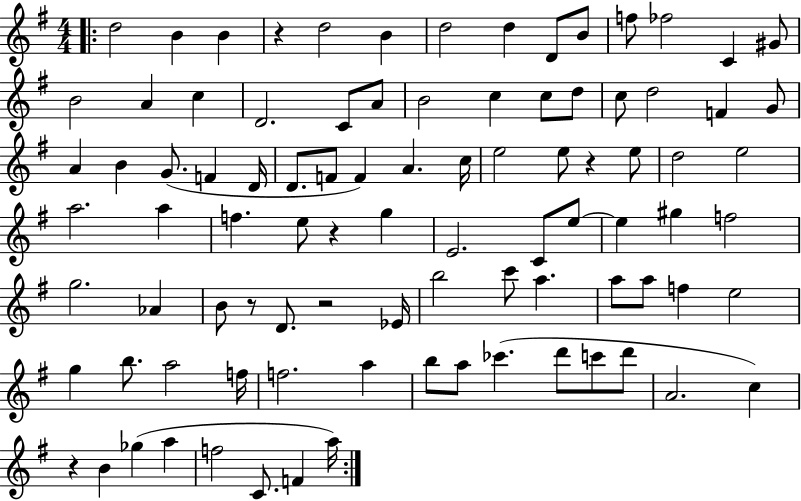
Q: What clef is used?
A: treble